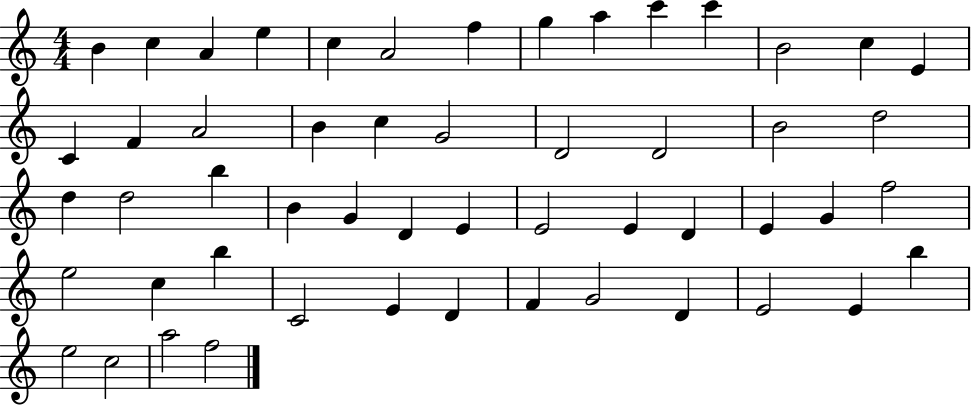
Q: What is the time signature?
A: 4/4